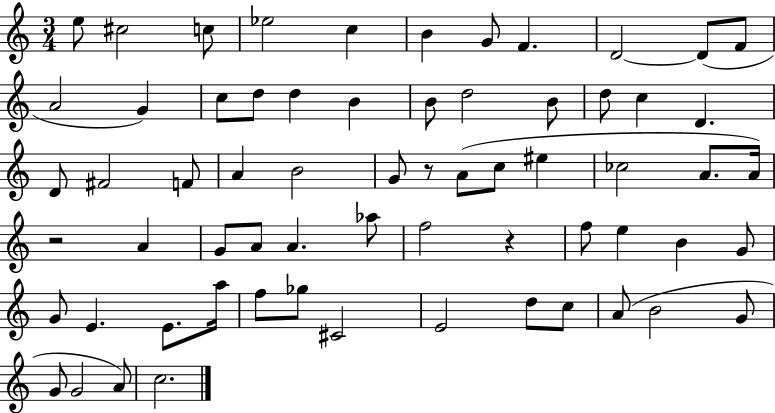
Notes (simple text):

E5/e C#5/h C5/e Eb5/h C5/q B4/q G4/e F4/q. D4/h D4/e F4/e A4/h G4/q C5/e D5/e D5/q B4/q B4/e D5/h B4/e D5/e C5/q D4/q. D4/e F#4/h F4/e A4/q B4/h G4/e R/e A4/e C5/e E#5/q Cb5/h A4/e. A4/s R/h A4/q G4/e A4/e A4/q. Ab5/e F5/h R/q F5/e E5/q B4/q G4/e G4/e E4/q. E4/e. A5/s F5/e Gb5/e C#4/h E4/h D5/e C5/e A4/e B4/h G4/e G4/e G4/h A4/e C5/h.